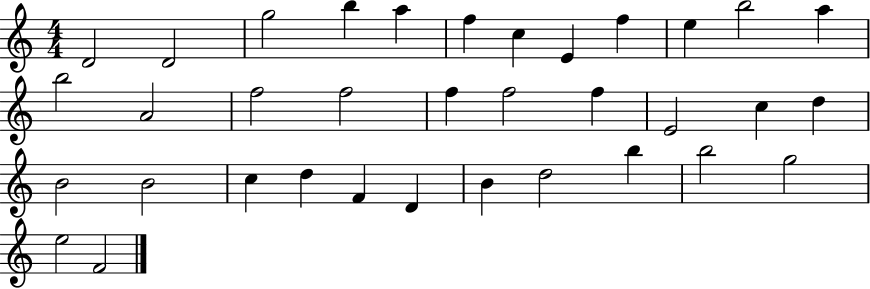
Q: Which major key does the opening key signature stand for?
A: C major